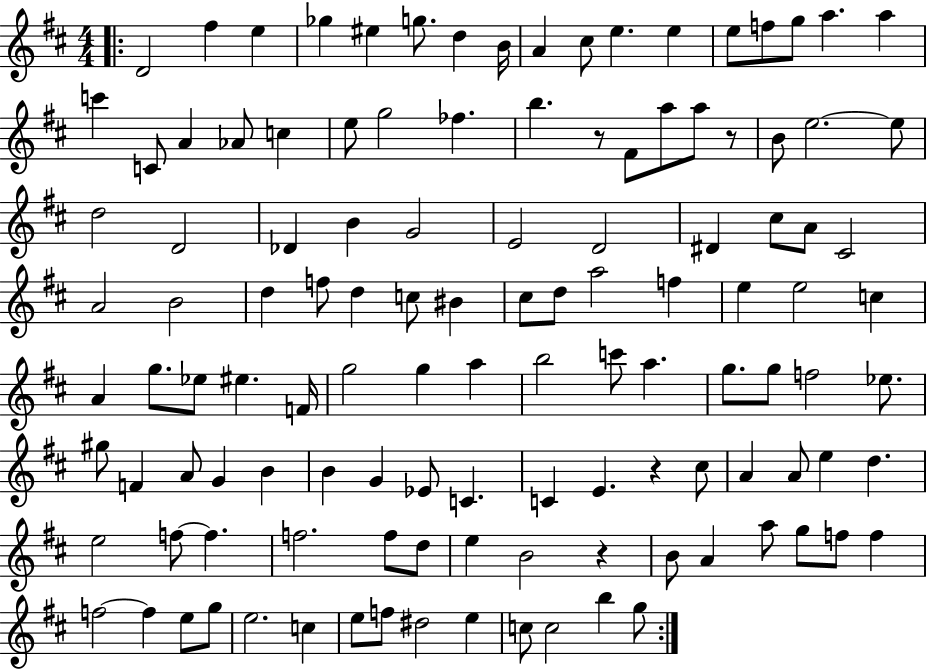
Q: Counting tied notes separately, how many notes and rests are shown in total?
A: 120